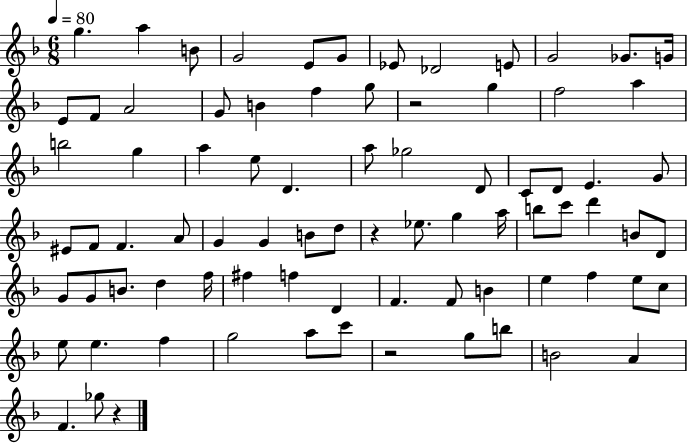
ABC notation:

X:1
T:
M:6/8
L:1/8
Q:1/4=80
K:F
g3 a2 =B | G4 E G | _E _D4 =E | G4 _G3/2 =G/2 |
E F A4 | G =B2 f2 g | z4 g2 | f4 a2 |
=b4 g2 | a2 e D3 | a _g4 D | C D E3 G |
^E F F3 A | G2 G2 =B d | z2 _e3/2 g2 a/2 | =b c' d'2 =B D |
G G =B3/2 d2 f/2 | ^f2 =f2 D2 | F3 F =B2 | e2 f2 e c |
e e3 f2 | g4 a c' | z4 g =b | =B4 A2 |
F3 _g z2 |]